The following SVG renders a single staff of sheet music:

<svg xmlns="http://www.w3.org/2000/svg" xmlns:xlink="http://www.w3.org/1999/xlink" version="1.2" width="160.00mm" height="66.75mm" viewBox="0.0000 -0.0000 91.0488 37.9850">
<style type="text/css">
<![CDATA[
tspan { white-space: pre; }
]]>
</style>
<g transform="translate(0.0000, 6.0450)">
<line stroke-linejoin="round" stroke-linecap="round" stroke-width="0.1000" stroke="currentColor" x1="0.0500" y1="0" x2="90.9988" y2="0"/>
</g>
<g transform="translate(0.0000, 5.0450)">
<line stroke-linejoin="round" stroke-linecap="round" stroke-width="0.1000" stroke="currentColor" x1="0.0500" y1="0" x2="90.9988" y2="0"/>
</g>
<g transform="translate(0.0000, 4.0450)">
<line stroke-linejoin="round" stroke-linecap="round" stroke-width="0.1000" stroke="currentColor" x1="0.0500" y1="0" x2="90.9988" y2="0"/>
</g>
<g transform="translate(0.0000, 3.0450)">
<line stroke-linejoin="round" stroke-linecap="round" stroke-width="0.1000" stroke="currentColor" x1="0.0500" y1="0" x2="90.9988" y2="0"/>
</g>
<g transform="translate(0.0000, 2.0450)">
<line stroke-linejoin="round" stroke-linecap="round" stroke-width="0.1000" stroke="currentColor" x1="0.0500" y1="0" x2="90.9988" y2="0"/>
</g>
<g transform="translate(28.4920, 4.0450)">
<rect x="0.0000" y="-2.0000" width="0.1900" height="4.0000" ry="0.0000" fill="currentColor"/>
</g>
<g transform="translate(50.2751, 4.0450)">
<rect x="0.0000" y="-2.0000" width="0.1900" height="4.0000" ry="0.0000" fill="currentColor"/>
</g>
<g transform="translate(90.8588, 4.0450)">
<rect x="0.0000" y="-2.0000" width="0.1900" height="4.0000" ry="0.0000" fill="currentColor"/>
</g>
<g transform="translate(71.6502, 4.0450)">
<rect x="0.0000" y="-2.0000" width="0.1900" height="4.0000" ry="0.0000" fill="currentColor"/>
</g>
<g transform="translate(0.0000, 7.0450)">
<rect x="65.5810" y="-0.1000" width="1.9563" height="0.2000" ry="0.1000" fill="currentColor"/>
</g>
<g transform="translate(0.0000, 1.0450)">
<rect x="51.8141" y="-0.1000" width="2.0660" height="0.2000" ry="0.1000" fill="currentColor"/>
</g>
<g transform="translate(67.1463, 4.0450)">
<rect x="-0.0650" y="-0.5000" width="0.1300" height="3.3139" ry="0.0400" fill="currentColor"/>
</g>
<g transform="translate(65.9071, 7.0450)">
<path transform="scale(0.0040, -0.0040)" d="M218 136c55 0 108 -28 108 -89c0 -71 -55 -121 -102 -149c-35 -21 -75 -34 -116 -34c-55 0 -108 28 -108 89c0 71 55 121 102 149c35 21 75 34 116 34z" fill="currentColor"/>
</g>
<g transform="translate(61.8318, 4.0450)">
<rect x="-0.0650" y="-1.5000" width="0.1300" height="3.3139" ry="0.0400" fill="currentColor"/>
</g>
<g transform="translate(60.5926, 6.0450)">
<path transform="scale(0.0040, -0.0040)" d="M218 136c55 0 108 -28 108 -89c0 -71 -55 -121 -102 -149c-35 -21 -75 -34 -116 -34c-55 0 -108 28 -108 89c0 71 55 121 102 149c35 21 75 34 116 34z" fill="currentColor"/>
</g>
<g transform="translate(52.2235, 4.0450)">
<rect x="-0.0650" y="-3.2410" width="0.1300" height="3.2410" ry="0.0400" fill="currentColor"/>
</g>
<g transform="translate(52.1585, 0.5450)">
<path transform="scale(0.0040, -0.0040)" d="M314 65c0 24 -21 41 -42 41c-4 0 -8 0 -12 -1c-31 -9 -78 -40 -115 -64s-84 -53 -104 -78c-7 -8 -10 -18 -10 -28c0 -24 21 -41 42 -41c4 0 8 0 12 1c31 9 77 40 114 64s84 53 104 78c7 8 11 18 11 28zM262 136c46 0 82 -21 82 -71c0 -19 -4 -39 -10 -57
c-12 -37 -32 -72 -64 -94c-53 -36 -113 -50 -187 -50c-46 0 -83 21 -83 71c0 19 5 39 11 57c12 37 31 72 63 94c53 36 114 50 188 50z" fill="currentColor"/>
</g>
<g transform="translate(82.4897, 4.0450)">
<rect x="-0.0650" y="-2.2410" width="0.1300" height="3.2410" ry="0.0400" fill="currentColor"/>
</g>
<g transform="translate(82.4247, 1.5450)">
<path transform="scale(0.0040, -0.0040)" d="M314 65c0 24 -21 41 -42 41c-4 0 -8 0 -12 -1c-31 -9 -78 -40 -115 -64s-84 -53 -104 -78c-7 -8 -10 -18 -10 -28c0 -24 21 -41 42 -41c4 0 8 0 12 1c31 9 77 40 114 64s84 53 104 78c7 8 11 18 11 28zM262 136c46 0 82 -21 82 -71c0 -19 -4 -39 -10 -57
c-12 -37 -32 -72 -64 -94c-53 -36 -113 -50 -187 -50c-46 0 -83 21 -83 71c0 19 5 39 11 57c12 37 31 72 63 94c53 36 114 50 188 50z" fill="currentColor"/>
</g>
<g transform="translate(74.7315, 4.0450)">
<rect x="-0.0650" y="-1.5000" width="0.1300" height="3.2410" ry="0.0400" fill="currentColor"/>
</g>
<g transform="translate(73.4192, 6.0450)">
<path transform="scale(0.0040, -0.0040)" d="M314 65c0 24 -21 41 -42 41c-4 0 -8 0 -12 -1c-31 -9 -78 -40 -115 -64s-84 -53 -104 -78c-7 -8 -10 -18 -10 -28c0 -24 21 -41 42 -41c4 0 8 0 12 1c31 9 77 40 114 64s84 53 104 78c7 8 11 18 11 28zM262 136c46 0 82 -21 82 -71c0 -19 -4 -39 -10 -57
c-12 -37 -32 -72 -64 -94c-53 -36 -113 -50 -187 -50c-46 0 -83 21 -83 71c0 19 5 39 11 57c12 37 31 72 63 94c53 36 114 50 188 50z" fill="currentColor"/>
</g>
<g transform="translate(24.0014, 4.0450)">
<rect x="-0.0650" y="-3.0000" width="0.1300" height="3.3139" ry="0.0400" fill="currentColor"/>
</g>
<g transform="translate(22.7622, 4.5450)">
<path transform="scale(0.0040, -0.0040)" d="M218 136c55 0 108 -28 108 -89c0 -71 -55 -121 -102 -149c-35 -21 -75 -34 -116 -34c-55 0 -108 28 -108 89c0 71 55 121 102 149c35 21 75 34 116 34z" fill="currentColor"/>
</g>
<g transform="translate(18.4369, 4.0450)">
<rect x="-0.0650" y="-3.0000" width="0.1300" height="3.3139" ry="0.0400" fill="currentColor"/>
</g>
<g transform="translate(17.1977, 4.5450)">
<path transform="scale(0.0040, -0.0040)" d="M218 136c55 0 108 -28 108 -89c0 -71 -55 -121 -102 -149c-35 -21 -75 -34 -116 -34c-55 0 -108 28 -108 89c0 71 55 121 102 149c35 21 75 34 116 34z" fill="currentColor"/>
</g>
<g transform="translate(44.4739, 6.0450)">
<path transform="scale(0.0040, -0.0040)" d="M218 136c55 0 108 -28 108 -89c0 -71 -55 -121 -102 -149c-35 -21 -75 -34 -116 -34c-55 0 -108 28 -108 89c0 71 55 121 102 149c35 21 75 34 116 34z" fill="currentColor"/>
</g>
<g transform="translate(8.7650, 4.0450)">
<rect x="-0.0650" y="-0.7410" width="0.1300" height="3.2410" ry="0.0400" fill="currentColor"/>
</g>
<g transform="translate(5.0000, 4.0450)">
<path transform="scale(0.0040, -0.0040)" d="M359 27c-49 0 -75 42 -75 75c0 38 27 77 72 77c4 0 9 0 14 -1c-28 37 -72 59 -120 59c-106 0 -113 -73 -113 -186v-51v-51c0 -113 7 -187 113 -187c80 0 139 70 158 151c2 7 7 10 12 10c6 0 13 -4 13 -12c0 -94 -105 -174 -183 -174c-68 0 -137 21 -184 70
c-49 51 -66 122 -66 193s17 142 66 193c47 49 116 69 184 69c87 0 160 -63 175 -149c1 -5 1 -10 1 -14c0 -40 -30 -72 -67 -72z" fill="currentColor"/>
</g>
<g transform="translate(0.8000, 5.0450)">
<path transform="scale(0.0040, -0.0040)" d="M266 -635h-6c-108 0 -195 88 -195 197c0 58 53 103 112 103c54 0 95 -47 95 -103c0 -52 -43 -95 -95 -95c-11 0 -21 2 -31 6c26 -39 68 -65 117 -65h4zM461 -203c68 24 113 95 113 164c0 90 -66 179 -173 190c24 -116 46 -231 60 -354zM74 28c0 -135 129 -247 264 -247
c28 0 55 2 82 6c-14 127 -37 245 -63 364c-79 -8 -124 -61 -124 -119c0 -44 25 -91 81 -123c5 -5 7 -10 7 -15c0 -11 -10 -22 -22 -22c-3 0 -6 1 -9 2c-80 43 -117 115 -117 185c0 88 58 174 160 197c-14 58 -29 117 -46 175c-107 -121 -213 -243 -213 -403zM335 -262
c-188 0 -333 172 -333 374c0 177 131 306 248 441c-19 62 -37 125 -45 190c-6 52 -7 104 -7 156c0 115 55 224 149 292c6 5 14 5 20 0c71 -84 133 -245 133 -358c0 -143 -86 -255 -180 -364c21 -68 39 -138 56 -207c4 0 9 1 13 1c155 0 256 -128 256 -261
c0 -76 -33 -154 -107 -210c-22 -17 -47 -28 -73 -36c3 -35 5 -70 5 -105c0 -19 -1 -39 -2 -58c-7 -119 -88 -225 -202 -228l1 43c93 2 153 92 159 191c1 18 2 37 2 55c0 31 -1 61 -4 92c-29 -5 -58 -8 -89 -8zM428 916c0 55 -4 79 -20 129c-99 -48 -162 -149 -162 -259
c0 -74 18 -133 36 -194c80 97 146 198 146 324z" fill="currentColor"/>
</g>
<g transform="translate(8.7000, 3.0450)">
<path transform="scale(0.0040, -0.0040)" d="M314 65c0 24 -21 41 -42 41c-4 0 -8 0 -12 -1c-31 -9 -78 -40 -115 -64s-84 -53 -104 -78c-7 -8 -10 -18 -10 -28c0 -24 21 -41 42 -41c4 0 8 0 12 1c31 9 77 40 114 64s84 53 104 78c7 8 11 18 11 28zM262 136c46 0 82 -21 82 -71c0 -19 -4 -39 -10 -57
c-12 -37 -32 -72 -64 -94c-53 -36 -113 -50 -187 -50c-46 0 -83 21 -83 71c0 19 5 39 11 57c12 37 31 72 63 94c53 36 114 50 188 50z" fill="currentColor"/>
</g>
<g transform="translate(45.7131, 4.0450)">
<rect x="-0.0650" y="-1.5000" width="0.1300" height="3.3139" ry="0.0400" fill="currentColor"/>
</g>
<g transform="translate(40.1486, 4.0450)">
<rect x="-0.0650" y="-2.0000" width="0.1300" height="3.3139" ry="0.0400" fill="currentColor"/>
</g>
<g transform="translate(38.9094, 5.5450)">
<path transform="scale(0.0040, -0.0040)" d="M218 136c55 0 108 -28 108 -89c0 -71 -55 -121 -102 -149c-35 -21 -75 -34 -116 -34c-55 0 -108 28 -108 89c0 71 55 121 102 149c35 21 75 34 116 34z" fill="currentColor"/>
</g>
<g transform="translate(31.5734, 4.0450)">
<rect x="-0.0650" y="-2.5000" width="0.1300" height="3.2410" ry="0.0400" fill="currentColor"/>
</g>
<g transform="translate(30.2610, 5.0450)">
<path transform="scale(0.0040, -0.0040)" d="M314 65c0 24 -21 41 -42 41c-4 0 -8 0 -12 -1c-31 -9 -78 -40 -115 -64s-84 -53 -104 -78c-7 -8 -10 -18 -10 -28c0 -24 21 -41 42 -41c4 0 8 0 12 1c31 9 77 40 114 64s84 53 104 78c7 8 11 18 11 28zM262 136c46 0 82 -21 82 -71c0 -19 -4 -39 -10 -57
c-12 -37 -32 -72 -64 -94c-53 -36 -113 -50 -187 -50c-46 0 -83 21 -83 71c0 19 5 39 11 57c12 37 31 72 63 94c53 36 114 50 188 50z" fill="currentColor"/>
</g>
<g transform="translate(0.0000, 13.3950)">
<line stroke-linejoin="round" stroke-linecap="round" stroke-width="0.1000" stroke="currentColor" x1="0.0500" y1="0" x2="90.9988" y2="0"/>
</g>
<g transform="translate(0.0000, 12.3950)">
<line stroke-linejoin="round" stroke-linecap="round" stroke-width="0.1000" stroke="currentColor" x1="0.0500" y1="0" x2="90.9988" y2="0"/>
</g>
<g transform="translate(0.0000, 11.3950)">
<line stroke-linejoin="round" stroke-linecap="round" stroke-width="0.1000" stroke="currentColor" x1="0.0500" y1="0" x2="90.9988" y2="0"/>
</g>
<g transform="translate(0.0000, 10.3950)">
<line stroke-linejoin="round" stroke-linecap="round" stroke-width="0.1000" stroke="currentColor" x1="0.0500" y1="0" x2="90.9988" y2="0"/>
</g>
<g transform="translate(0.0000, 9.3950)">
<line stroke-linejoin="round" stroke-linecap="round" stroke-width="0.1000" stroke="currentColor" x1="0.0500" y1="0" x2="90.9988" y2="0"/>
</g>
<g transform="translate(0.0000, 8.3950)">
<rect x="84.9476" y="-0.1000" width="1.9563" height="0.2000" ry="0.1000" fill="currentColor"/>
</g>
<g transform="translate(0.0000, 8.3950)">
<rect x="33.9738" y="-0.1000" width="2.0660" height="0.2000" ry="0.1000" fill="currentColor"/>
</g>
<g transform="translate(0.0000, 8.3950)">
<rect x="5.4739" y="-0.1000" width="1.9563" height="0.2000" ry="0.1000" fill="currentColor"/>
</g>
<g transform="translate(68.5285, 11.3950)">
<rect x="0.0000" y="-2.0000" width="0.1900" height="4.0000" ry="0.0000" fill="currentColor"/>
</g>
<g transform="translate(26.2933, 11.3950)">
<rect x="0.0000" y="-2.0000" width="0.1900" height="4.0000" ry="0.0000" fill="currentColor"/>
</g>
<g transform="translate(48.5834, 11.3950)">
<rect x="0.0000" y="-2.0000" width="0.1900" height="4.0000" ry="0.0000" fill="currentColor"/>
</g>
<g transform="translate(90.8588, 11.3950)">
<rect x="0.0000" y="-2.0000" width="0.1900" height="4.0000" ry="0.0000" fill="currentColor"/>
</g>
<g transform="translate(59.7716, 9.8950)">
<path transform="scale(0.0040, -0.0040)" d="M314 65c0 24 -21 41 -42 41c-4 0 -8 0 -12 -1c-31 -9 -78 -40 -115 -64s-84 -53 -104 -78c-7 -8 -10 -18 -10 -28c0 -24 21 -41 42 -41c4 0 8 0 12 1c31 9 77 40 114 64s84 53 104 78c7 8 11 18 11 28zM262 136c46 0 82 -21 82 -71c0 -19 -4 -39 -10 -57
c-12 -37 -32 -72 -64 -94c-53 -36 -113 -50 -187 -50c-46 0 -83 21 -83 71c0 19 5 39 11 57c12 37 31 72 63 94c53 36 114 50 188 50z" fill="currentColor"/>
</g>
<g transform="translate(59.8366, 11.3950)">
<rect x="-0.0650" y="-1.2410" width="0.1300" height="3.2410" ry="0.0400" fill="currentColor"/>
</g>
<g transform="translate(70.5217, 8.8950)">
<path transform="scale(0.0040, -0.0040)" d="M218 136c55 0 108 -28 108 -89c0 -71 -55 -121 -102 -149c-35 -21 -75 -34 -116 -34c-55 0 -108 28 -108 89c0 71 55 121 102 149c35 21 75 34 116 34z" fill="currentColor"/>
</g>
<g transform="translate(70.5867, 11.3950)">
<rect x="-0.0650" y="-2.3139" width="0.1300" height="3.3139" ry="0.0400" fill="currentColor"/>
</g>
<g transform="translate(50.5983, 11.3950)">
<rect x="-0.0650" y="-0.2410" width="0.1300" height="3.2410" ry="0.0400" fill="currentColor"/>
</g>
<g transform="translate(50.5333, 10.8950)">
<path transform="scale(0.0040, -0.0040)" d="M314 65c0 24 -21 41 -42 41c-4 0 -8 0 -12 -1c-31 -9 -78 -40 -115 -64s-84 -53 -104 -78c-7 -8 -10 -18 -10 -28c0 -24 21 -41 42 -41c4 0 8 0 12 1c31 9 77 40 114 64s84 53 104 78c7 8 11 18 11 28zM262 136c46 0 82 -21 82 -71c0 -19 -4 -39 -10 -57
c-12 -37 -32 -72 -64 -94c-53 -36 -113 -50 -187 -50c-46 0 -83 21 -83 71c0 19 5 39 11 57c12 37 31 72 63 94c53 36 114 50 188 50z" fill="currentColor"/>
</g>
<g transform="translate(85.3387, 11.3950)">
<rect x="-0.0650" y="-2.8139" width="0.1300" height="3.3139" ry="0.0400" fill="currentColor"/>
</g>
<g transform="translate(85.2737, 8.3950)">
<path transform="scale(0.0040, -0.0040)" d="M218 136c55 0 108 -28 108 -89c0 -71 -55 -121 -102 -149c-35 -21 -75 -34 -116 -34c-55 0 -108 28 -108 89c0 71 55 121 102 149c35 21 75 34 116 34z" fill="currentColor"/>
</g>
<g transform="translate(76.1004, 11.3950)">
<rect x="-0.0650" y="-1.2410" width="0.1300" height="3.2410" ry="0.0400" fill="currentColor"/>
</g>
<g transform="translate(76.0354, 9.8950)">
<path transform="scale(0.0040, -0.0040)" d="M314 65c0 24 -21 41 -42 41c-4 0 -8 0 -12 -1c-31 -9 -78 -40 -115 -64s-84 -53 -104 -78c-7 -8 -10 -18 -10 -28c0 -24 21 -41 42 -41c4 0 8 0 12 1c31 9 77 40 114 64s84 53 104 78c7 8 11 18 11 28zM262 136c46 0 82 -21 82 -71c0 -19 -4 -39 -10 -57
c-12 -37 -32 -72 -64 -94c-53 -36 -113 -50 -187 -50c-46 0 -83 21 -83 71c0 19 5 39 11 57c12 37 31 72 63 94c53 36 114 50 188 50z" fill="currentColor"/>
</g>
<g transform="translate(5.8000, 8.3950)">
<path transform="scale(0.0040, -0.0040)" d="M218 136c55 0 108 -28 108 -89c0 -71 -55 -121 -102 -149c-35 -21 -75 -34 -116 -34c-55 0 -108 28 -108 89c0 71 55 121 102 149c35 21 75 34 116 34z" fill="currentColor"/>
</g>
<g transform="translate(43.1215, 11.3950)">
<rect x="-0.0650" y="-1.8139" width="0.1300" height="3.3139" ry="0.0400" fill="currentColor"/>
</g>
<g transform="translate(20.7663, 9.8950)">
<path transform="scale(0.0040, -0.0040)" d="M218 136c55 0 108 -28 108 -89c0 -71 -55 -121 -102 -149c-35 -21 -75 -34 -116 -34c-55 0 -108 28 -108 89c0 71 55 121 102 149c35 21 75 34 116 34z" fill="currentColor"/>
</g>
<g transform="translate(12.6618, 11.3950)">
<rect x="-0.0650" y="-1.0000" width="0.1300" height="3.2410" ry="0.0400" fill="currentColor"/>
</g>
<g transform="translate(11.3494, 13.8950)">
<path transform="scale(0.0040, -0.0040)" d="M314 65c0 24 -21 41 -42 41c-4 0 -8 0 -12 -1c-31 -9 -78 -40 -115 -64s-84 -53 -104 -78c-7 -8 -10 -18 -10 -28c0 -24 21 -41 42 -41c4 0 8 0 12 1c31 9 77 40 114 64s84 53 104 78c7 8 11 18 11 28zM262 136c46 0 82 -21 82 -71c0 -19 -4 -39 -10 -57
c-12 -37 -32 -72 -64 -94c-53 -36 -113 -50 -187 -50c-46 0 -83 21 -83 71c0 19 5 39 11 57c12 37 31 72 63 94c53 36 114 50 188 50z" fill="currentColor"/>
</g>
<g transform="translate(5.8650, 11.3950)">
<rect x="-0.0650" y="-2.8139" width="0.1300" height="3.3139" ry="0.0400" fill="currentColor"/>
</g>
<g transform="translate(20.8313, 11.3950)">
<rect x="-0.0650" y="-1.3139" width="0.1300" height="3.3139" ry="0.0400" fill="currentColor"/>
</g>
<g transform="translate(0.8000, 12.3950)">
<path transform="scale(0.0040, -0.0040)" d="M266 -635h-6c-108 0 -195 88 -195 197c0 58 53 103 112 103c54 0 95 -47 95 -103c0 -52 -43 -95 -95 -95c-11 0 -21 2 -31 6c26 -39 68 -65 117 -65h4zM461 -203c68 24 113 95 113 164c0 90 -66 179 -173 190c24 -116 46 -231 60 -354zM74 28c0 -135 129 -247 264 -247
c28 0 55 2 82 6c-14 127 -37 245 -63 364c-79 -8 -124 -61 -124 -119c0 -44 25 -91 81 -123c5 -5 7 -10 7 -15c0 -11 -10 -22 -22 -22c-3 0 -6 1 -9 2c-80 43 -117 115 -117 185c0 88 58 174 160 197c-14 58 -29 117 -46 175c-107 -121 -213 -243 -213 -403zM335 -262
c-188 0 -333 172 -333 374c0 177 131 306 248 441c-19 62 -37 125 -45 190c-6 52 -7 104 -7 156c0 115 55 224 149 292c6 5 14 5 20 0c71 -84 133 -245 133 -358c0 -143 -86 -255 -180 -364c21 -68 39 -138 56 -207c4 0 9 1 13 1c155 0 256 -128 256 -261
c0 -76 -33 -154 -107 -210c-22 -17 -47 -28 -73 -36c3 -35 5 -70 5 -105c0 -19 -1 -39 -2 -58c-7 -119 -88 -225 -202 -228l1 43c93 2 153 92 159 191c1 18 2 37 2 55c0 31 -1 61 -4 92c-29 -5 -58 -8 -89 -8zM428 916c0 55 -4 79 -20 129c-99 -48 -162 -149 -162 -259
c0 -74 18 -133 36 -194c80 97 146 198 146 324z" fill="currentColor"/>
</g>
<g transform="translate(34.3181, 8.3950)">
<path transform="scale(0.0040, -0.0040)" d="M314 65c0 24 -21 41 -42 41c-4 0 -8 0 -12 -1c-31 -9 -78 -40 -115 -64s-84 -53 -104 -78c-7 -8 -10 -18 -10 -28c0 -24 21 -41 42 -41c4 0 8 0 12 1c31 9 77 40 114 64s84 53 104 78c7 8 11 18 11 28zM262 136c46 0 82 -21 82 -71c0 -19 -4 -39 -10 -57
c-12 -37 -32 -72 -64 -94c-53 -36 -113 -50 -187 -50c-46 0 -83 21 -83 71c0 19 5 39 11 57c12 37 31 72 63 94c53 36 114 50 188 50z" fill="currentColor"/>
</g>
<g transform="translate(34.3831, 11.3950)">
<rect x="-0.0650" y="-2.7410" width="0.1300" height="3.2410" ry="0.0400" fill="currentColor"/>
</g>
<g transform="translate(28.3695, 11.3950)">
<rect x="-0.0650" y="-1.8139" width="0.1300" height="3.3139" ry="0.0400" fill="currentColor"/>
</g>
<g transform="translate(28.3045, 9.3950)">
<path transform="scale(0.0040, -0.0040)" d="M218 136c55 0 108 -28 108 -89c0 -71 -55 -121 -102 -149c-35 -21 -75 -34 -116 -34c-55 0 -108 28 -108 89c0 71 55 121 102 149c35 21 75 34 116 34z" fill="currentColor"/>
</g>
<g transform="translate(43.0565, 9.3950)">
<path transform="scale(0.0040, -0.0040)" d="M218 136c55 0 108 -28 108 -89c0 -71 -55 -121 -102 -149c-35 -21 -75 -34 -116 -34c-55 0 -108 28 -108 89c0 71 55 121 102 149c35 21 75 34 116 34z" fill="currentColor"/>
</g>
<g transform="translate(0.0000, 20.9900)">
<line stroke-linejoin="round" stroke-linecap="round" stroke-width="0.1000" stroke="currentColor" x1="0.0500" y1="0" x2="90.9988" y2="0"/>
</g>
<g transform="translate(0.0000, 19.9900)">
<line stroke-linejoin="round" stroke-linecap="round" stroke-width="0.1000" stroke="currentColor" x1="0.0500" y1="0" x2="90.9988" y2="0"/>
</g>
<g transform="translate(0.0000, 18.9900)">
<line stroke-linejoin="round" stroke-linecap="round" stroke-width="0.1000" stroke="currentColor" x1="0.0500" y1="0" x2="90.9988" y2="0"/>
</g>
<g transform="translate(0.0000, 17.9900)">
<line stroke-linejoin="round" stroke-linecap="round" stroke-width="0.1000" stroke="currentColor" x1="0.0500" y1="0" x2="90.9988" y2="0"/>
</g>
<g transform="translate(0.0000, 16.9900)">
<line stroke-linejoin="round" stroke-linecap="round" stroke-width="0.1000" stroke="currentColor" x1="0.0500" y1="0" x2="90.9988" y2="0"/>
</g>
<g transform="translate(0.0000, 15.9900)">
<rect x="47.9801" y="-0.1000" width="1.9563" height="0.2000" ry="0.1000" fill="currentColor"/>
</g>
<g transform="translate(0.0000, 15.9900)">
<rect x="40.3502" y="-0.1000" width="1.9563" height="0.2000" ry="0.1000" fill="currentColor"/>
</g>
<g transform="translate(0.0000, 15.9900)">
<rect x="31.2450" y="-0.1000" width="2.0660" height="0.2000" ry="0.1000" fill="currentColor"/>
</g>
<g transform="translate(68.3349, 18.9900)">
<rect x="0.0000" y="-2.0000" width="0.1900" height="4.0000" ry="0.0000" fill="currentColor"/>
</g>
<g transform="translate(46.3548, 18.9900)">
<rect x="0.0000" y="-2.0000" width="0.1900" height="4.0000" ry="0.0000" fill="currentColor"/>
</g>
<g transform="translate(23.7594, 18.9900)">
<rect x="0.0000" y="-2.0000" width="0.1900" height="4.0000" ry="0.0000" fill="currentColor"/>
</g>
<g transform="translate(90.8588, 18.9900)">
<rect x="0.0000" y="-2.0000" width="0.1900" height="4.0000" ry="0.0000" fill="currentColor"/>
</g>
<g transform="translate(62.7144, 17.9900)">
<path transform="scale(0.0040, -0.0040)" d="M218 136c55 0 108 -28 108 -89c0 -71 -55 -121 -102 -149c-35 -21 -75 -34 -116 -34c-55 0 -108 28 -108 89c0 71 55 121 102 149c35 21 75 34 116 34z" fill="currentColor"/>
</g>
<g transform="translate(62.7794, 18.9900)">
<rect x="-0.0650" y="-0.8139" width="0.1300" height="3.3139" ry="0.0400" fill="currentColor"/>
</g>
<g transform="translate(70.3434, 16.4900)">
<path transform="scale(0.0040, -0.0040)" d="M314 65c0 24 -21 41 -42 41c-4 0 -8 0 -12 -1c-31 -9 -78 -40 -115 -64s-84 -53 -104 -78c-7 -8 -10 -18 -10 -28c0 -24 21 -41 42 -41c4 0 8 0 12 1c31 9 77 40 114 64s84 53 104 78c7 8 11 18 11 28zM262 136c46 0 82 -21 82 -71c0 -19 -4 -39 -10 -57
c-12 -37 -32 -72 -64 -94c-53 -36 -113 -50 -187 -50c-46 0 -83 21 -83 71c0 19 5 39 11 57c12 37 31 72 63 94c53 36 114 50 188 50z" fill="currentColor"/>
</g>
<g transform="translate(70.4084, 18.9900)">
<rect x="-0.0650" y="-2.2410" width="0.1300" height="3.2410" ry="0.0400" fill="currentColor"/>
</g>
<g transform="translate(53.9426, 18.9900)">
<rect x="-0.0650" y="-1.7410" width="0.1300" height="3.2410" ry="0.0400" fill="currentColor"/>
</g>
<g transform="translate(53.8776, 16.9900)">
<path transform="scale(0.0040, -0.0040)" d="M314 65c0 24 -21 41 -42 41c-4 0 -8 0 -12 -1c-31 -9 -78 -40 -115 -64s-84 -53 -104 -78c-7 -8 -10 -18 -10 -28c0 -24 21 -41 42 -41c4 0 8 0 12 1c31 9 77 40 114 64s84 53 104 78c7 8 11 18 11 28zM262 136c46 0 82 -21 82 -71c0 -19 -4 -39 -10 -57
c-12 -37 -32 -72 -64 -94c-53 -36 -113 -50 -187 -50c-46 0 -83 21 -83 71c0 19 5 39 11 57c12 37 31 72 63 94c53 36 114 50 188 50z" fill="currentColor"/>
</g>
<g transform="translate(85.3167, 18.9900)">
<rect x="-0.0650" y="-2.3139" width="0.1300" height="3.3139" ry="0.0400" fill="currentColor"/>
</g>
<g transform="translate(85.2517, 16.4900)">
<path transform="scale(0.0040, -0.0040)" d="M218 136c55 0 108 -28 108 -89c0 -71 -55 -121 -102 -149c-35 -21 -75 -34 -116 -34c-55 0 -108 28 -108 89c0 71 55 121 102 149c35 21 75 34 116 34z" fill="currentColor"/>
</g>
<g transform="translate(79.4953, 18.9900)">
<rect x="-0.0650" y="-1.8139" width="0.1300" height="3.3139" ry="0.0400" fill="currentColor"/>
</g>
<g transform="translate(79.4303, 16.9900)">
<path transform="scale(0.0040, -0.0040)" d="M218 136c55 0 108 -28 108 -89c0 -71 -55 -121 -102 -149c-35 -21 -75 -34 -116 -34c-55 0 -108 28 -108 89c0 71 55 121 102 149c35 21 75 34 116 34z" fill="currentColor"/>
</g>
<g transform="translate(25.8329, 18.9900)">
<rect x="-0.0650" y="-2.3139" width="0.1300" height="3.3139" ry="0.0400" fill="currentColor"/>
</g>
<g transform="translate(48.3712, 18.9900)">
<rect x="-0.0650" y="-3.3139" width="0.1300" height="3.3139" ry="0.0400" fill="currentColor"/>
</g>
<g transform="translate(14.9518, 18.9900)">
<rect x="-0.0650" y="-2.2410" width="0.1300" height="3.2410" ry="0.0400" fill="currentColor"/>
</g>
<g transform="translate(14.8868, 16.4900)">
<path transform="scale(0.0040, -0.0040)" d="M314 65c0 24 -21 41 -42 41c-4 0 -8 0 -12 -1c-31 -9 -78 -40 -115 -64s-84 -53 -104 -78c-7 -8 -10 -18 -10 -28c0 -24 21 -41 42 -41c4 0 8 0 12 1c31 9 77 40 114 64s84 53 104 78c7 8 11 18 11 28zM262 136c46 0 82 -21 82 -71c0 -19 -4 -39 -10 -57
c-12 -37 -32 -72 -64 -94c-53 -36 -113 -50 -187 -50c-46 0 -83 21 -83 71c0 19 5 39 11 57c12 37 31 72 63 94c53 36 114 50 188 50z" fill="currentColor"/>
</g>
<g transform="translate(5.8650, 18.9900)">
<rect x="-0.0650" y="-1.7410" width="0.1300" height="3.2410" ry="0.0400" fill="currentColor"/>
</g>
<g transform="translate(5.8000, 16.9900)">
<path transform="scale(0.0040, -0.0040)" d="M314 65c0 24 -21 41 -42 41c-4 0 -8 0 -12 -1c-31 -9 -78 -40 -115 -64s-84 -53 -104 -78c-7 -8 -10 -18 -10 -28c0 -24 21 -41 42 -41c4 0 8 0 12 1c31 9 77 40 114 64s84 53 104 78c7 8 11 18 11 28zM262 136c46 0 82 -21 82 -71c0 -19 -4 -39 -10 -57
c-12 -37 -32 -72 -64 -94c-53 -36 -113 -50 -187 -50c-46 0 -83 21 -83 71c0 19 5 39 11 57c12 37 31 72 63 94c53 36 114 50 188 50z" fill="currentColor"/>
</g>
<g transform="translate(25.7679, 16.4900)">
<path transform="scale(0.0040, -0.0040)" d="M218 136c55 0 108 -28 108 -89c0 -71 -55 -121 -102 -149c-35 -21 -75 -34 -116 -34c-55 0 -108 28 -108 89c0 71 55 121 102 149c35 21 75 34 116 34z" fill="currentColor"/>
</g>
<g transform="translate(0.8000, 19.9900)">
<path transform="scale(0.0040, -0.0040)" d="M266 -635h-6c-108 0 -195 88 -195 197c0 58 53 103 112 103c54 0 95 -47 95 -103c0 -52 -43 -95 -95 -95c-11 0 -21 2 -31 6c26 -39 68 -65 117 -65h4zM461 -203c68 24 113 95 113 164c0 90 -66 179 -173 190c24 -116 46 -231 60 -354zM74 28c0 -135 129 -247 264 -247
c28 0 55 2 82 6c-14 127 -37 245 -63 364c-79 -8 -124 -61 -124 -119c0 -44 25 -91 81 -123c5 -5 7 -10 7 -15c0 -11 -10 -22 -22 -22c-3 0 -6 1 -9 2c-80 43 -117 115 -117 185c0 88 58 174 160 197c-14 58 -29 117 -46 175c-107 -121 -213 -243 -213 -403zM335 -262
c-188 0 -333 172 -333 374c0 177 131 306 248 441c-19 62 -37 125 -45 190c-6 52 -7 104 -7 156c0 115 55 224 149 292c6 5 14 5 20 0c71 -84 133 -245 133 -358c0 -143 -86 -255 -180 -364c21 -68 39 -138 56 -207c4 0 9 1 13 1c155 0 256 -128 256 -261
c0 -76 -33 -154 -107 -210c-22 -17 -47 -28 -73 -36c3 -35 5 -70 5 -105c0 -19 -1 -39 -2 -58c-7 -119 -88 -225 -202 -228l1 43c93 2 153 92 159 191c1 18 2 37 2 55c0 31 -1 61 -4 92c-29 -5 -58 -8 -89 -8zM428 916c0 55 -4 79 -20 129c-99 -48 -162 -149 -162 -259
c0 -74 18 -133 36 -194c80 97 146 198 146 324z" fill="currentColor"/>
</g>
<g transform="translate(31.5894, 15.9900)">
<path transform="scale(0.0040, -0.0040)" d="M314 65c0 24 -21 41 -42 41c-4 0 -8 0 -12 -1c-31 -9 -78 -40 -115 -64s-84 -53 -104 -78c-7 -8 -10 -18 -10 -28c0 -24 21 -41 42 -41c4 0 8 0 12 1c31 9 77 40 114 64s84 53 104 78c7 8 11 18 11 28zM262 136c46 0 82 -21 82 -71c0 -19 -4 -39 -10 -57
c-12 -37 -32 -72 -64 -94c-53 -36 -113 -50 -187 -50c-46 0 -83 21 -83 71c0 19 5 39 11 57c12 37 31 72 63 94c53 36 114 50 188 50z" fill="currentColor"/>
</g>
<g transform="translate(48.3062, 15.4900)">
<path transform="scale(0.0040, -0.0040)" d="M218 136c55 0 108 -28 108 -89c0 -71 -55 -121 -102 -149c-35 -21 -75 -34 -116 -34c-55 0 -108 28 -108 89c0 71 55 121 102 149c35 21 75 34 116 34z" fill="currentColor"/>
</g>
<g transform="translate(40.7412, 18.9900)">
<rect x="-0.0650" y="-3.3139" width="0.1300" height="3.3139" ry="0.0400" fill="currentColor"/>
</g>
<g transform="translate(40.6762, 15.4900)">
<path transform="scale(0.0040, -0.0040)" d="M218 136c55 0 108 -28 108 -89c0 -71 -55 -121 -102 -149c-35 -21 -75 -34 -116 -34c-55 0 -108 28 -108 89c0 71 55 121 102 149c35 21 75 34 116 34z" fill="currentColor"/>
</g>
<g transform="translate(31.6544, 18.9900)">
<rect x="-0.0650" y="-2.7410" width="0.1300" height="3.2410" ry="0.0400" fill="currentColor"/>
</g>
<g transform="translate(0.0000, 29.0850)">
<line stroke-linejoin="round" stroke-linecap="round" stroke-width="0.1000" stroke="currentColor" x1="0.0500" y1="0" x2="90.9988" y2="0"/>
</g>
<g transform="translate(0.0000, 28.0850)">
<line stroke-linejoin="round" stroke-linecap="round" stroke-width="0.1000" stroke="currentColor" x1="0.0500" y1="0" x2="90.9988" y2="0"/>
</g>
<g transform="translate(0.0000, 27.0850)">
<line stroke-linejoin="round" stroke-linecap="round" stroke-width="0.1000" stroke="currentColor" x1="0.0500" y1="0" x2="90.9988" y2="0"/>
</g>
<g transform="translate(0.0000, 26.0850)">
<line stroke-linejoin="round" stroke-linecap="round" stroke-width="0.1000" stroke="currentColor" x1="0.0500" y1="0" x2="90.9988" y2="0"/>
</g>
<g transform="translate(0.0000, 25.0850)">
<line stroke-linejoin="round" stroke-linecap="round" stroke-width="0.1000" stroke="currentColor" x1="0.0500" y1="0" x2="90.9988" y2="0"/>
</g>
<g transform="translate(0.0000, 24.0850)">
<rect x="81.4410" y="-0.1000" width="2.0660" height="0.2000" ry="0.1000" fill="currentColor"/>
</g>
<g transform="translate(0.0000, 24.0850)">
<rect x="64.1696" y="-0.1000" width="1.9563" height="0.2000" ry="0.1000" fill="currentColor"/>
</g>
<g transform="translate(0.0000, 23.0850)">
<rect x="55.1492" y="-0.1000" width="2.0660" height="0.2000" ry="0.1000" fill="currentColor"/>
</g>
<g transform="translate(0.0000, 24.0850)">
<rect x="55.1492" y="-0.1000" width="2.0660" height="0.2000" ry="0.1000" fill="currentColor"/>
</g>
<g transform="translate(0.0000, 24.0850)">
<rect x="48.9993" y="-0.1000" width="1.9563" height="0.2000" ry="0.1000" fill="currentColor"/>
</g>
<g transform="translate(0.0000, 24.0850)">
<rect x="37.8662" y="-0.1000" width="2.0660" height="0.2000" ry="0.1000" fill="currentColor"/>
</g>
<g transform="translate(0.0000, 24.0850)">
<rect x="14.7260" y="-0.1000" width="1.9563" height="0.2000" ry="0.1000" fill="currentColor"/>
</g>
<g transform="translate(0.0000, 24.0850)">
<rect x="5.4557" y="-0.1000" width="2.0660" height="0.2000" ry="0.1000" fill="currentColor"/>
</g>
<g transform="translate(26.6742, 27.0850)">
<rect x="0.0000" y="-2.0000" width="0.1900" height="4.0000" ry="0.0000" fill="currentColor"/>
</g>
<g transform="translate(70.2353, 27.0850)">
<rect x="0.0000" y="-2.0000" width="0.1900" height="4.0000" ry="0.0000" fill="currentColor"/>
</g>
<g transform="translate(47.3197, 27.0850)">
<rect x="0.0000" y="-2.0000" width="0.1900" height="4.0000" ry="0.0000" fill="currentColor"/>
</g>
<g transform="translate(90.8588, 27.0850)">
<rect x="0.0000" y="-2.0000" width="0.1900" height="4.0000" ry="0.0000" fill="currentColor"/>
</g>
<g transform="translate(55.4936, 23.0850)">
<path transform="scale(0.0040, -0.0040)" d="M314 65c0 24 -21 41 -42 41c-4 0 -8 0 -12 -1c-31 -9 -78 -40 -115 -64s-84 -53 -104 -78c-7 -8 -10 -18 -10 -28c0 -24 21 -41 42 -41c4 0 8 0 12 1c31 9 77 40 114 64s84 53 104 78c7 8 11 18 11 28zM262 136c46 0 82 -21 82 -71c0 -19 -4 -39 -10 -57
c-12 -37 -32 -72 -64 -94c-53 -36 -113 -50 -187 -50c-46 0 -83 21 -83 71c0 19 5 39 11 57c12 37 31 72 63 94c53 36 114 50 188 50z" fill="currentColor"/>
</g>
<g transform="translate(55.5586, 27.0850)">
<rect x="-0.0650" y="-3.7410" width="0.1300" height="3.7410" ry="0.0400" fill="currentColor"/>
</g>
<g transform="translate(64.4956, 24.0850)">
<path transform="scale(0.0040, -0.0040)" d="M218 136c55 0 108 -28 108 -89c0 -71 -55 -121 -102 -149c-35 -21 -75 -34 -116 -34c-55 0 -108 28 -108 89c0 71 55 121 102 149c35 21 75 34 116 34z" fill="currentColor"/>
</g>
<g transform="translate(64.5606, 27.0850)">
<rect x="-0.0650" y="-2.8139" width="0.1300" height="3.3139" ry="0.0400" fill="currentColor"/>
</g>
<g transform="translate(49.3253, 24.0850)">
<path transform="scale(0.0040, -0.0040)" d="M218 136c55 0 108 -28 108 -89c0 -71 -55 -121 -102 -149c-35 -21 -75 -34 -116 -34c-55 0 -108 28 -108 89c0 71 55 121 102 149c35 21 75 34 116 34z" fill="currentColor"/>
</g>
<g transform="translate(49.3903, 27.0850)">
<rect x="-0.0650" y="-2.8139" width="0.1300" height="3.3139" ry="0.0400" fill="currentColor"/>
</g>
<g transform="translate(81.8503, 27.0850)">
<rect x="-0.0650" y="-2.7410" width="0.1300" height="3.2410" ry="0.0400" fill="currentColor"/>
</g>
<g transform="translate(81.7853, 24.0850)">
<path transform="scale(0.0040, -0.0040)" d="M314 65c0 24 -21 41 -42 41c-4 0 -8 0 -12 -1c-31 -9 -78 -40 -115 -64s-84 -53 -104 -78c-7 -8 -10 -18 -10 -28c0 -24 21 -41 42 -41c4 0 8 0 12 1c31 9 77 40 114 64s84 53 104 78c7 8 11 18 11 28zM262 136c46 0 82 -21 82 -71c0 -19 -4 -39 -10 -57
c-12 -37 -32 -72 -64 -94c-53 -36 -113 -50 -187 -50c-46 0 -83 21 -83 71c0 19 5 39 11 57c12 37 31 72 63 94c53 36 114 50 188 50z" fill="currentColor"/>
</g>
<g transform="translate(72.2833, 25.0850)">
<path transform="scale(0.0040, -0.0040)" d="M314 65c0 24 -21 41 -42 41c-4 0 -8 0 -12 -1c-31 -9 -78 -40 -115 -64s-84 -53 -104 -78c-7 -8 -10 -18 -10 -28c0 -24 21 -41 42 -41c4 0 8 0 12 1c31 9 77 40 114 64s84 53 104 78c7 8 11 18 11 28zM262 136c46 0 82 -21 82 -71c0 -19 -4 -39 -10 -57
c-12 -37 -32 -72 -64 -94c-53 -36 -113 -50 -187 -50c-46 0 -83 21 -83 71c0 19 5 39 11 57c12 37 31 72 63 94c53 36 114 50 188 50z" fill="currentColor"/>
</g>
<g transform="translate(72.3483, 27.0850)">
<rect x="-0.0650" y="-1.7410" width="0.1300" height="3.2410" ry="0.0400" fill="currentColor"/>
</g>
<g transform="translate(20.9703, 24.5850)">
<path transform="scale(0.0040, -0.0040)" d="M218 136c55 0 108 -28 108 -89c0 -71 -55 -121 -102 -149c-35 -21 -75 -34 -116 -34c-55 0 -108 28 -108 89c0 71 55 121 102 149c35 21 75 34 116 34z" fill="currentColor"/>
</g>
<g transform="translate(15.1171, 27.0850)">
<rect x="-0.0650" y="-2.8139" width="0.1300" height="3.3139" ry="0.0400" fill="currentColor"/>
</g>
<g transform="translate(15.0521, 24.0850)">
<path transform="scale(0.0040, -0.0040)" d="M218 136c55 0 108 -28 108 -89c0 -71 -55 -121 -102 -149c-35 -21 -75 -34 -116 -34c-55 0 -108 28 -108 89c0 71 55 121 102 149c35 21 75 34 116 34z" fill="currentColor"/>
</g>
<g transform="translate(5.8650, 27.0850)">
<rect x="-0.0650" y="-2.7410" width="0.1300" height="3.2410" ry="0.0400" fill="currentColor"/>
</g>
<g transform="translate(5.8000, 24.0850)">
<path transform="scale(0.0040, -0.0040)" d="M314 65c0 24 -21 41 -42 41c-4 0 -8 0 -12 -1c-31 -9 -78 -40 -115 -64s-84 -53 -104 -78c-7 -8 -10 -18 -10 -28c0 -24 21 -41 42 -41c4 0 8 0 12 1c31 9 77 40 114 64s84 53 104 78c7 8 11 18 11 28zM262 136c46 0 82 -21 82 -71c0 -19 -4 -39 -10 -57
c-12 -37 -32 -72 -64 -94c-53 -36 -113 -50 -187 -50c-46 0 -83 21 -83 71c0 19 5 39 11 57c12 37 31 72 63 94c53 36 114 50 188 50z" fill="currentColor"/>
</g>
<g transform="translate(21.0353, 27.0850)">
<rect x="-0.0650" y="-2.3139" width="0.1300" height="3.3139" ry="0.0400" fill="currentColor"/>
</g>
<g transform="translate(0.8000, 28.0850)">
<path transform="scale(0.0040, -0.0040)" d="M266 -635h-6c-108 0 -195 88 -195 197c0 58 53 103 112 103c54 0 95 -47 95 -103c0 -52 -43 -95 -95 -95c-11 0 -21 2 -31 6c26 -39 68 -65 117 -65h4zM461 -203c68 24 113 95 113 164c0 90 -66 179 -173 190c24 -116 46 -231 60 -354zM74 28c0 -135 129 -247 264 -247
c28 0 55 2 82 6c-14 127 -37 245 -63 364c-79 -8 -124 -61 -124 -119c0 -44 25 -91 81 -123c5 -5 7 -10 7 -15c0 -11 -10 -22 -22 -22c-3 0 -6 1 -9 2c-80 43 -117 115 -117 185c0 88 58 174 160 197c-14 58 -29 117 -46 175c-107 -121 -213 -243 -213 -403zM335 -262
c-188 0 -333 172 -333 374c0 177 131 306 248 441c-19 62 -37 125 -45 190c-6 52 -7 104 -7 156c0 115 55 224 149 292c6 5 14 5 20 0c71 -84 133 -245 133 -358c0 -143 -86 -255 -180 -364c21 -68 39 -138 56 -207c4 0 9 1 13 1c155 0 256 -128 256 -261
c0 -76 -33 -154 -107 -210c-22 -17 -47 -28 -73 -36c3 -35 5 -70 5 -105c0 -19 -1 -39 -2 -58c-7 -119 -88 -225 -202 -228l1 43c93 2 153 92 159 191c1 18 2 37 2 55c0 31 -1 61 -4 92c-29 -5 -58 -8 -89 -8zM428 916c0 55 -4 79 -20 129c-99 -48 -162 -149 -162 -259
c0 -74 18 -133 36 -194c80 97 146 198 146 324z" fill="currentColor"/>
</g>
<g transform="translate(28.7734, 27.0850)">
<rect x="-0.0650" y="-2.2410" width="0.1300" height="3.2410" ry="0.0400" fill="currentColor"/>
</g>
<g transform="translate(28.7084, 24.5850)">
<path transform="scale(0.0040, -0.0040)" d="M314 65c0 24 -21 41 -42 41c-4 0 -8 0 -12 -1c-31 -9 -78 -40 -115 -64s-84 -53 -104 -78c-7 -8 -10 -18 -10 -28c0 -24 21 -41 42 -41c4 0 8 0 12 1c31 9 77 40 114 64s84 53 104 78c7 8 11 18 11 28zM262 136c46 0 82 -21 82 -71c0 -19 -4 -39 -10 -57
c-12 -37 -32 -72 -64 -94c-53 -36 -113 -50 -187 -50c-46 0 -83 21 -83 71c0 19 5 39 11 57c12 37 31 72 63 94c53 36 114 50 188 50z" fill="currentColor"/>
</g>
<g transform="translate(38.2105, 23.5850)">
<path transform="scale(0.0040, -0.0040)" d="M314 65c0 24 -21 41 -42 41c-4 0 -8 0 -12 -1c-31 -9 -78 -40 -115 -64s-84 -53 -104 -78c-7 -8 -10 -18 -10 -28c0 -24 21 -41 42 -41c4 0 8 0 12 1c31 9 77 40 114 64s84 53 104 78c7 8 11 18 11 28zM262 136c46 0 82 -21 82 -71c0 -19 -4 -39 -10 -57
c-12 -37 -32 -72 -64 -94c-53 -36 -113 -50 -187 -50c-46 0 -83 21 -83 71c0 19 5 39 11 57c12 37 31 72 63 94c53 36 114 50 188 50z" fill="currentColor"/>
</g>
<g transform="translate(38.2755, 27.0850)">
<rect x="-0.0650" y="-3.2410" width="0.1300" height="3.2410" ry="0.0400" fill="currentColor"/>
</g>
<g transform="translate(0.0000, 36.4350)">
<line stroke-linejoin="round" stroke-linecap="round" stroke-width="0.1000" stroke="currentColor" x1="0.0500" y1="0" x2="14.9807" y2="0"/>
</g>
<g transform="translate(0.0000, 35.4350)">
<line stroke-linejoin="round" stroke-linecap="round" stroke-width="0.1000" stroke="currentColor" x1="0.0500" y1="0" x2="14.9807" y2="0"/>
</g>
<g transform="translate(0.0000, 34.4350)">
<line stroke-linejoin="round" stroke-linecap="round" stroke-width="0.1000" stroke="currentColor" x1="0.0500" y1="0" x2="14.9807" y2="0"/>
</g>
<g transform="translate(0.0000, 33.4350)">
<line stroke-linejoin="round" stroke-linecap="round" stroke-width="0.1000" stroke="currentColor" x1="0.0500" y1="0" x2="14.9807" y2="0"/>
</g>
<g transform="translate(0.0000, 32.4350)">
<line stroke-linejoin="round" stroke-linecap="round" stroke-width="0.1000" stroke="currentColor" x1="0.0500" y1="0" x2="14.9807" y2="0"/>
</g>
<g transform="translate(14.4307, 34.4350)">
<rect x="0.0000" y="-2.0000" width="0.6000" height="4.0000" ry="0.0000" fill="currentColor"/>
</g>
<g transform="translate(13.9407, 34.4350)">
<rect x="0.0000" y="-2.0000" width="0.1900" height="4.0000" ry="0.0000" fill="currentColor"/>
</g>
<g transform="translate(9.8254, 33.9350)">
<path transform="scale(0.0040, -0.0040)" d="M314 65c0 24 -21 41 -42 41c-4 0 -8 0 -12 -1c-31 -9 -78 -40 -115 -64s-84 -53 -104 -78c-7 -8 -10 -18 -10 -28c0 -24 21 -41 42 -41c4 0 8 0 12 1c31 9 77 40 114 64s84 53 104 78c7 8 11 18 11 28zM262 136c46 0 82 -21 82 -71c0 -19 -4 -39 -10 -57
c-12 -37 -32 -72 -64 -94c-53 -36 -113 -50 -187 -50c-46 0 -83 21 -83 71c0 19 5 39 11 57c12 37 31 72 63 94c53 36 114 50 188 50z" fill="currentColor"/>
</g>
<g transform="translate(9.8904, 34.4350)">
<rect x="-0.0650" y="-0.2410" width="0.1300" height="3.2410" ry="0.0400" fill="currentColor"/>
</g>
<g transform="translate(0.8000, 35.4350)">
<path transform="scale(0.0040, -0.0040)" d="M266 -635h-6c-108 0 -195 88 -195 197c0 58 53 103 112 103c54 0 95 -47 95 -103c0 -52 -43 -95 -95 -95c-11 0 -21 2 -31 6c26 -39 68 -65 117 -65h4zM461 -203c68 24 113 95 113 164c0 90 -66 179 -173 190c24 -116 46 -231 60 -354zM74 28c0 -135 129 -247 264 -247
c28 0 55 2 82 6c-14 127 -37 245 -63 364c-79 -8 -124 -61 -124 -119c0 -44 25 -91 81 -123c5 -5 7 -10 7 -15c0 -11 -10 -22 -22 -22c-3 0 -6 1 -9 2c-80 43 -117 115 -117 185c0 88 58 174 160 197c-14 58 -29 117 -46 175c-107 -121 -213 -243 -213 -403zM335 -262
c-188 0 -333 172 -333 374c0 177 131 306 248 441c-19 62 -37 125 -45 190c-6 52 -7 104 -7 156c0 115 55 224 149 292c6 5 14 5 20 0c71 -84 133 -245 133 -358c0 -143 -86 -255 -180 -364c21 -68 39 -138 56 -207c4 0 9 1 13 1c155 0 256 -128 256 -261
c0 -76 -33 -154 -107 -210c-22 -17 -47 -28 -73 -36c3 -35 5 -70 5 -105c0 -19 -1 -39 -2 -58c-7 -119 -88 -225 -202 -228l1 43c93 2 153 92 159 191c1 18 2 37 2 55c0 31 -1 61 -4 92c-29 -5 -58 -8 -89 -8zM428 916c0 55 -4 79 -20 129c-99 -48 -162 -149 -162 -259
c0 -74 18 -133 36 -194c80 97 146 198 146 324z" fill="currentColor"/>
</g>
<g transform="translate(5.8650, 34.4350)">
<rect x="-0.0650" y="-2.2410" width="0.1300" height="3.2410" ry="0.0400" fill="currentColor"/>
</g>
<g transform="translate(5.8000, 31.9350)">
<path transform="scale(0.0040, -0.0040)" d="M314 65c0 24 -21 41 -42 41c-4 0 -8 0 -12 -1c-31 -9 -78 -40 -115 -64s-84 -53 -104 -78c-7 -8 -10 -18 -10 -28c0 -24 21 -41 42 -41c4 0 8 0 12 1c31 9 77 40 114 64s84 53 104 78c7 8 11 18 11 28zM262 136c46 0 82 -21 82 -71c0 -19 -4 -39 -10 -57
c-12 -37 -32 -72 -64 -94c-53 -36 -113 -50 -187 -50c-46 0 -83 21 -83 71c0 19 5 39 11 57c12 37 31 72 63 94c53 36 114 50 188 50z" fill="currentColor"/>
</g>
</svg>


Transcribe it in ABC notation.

X:1
T:
M:C
L:1/8
K:C
d4 A2 A2 | G4 F2 E2 | b4 E2 C2 | E4 g4 |
a2 D4 e2 | f2 a4 f2 | c4 e4 | g2 e4 a2 |
f4 g4 | g2 a4 b2 | b2 f4 d2 | g4 f2 g2 |
a4 a2 g2 | g4 b4 | a2 c'4 a2 | f4 a4 |
g4 c4 |]